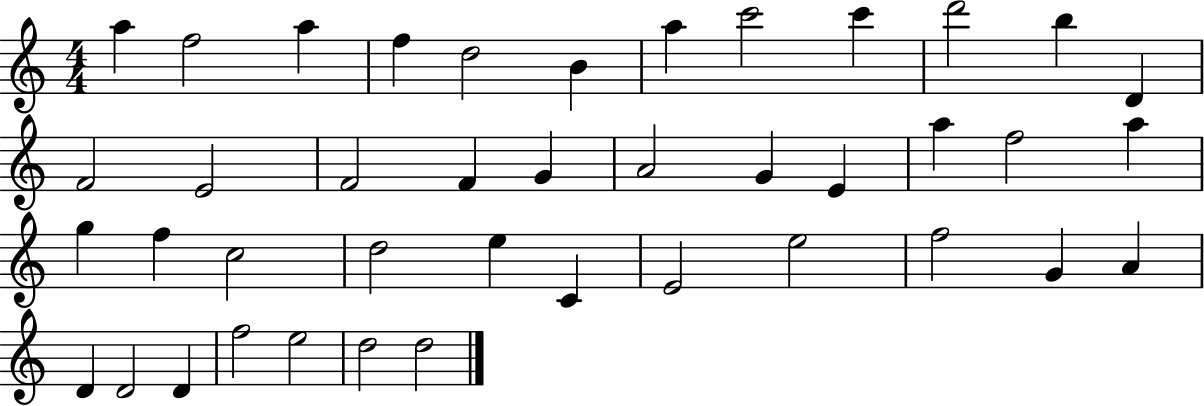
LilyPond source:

{
  \clef treble
  \numericTimeSignature
  \time 4/4
  \key c \major
  a''4 f''2 a''4 | f''4 d''2 b'4 | a''4 c'''2 c'''4 | d'''2 b''4 d'4 | \break f'2 e'2 | f'2 f'4 g'4 | a'2 g'4 e'4 | a''4 f''2 a''4 | \break g''4 f''4 c''2 | d''2 e''4 c'4 | e'2 e''2 | f''2 g'4 a'4 | \break d'4 d'2 d'4 | f''2 e''2 | d''2 d''2 | \bar "|."
}